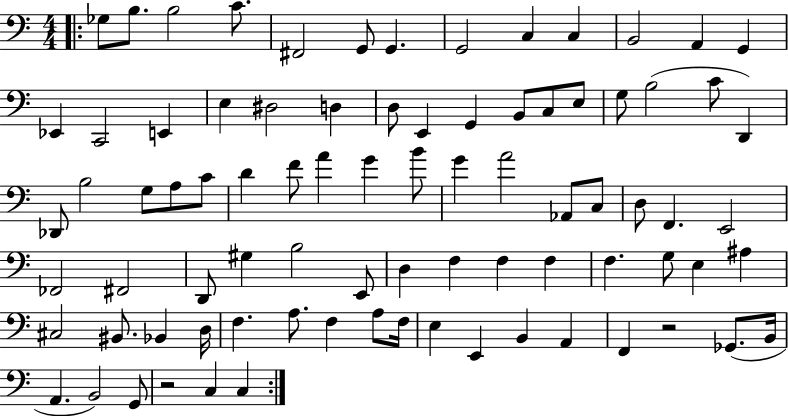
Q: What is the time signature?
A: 4/4